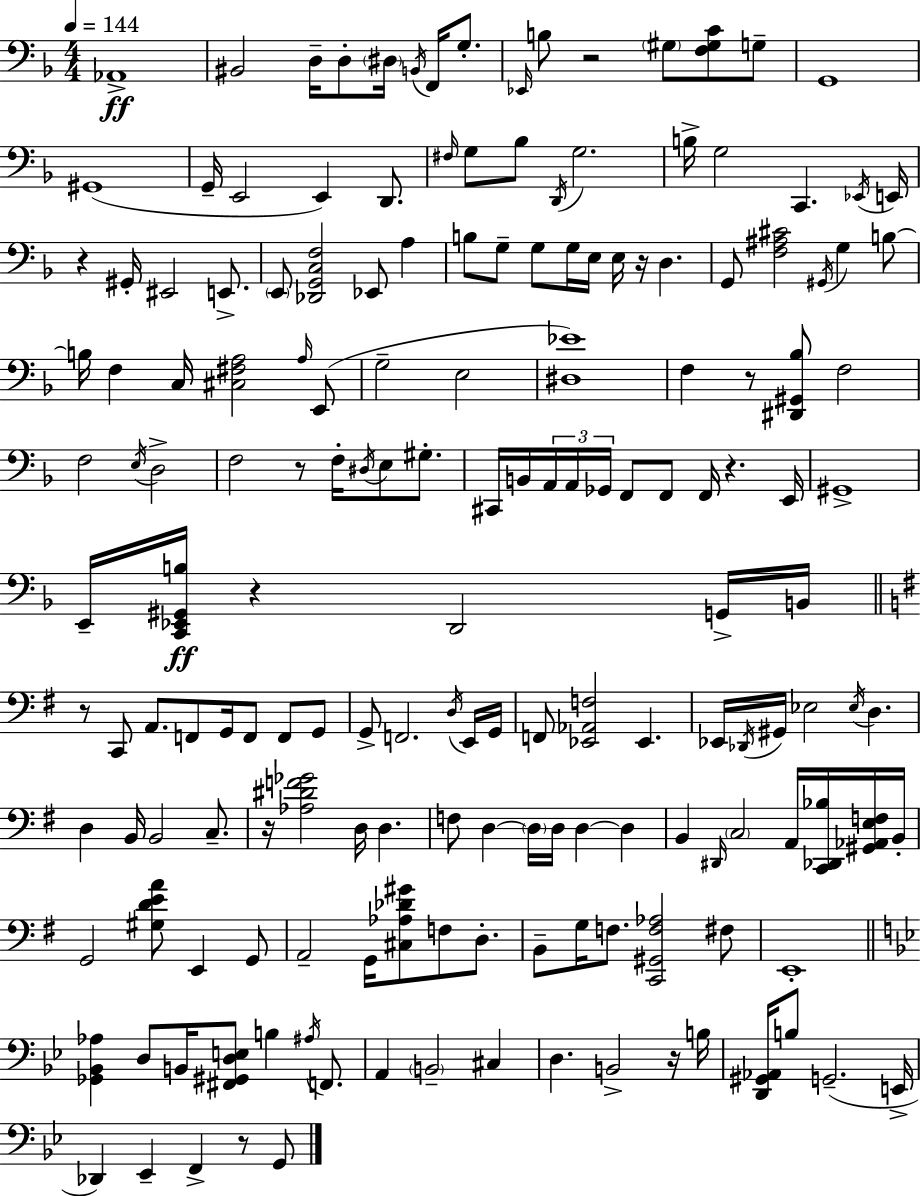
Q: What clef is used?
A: bass